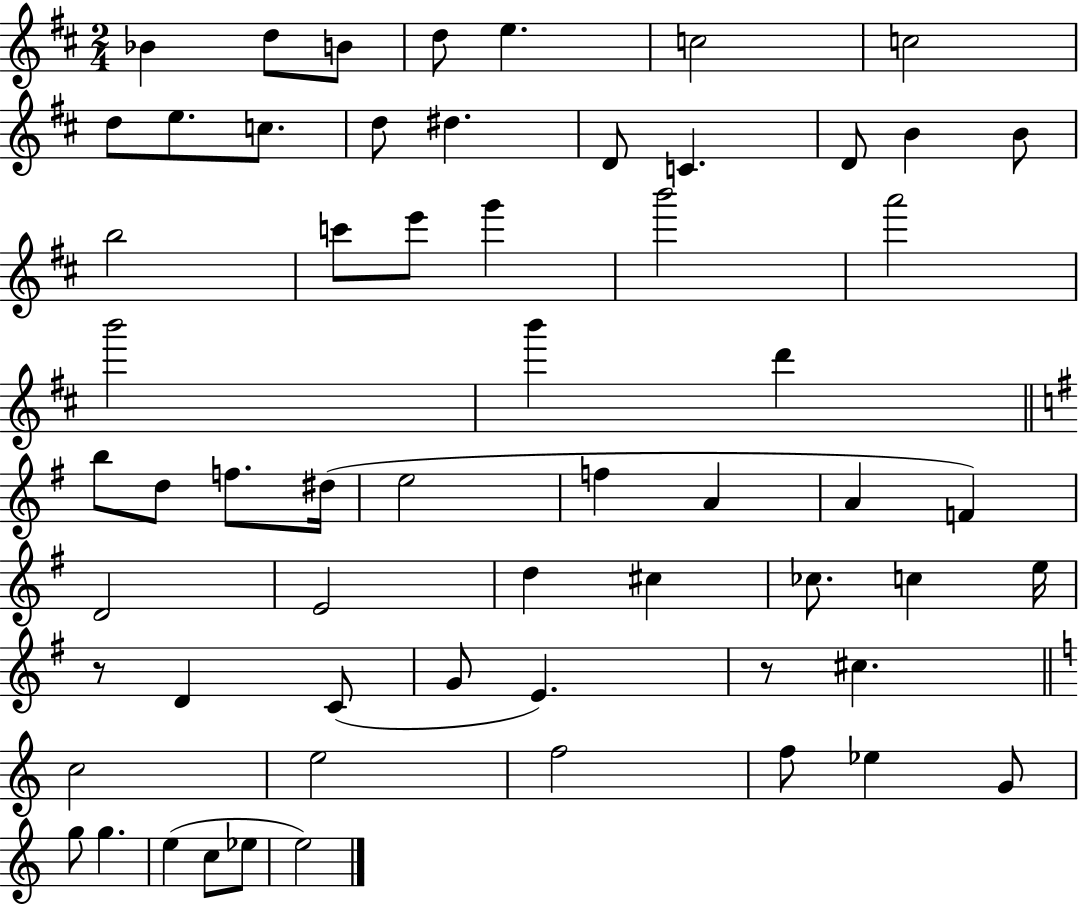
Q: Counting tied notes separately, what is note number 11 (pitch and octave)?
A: D5